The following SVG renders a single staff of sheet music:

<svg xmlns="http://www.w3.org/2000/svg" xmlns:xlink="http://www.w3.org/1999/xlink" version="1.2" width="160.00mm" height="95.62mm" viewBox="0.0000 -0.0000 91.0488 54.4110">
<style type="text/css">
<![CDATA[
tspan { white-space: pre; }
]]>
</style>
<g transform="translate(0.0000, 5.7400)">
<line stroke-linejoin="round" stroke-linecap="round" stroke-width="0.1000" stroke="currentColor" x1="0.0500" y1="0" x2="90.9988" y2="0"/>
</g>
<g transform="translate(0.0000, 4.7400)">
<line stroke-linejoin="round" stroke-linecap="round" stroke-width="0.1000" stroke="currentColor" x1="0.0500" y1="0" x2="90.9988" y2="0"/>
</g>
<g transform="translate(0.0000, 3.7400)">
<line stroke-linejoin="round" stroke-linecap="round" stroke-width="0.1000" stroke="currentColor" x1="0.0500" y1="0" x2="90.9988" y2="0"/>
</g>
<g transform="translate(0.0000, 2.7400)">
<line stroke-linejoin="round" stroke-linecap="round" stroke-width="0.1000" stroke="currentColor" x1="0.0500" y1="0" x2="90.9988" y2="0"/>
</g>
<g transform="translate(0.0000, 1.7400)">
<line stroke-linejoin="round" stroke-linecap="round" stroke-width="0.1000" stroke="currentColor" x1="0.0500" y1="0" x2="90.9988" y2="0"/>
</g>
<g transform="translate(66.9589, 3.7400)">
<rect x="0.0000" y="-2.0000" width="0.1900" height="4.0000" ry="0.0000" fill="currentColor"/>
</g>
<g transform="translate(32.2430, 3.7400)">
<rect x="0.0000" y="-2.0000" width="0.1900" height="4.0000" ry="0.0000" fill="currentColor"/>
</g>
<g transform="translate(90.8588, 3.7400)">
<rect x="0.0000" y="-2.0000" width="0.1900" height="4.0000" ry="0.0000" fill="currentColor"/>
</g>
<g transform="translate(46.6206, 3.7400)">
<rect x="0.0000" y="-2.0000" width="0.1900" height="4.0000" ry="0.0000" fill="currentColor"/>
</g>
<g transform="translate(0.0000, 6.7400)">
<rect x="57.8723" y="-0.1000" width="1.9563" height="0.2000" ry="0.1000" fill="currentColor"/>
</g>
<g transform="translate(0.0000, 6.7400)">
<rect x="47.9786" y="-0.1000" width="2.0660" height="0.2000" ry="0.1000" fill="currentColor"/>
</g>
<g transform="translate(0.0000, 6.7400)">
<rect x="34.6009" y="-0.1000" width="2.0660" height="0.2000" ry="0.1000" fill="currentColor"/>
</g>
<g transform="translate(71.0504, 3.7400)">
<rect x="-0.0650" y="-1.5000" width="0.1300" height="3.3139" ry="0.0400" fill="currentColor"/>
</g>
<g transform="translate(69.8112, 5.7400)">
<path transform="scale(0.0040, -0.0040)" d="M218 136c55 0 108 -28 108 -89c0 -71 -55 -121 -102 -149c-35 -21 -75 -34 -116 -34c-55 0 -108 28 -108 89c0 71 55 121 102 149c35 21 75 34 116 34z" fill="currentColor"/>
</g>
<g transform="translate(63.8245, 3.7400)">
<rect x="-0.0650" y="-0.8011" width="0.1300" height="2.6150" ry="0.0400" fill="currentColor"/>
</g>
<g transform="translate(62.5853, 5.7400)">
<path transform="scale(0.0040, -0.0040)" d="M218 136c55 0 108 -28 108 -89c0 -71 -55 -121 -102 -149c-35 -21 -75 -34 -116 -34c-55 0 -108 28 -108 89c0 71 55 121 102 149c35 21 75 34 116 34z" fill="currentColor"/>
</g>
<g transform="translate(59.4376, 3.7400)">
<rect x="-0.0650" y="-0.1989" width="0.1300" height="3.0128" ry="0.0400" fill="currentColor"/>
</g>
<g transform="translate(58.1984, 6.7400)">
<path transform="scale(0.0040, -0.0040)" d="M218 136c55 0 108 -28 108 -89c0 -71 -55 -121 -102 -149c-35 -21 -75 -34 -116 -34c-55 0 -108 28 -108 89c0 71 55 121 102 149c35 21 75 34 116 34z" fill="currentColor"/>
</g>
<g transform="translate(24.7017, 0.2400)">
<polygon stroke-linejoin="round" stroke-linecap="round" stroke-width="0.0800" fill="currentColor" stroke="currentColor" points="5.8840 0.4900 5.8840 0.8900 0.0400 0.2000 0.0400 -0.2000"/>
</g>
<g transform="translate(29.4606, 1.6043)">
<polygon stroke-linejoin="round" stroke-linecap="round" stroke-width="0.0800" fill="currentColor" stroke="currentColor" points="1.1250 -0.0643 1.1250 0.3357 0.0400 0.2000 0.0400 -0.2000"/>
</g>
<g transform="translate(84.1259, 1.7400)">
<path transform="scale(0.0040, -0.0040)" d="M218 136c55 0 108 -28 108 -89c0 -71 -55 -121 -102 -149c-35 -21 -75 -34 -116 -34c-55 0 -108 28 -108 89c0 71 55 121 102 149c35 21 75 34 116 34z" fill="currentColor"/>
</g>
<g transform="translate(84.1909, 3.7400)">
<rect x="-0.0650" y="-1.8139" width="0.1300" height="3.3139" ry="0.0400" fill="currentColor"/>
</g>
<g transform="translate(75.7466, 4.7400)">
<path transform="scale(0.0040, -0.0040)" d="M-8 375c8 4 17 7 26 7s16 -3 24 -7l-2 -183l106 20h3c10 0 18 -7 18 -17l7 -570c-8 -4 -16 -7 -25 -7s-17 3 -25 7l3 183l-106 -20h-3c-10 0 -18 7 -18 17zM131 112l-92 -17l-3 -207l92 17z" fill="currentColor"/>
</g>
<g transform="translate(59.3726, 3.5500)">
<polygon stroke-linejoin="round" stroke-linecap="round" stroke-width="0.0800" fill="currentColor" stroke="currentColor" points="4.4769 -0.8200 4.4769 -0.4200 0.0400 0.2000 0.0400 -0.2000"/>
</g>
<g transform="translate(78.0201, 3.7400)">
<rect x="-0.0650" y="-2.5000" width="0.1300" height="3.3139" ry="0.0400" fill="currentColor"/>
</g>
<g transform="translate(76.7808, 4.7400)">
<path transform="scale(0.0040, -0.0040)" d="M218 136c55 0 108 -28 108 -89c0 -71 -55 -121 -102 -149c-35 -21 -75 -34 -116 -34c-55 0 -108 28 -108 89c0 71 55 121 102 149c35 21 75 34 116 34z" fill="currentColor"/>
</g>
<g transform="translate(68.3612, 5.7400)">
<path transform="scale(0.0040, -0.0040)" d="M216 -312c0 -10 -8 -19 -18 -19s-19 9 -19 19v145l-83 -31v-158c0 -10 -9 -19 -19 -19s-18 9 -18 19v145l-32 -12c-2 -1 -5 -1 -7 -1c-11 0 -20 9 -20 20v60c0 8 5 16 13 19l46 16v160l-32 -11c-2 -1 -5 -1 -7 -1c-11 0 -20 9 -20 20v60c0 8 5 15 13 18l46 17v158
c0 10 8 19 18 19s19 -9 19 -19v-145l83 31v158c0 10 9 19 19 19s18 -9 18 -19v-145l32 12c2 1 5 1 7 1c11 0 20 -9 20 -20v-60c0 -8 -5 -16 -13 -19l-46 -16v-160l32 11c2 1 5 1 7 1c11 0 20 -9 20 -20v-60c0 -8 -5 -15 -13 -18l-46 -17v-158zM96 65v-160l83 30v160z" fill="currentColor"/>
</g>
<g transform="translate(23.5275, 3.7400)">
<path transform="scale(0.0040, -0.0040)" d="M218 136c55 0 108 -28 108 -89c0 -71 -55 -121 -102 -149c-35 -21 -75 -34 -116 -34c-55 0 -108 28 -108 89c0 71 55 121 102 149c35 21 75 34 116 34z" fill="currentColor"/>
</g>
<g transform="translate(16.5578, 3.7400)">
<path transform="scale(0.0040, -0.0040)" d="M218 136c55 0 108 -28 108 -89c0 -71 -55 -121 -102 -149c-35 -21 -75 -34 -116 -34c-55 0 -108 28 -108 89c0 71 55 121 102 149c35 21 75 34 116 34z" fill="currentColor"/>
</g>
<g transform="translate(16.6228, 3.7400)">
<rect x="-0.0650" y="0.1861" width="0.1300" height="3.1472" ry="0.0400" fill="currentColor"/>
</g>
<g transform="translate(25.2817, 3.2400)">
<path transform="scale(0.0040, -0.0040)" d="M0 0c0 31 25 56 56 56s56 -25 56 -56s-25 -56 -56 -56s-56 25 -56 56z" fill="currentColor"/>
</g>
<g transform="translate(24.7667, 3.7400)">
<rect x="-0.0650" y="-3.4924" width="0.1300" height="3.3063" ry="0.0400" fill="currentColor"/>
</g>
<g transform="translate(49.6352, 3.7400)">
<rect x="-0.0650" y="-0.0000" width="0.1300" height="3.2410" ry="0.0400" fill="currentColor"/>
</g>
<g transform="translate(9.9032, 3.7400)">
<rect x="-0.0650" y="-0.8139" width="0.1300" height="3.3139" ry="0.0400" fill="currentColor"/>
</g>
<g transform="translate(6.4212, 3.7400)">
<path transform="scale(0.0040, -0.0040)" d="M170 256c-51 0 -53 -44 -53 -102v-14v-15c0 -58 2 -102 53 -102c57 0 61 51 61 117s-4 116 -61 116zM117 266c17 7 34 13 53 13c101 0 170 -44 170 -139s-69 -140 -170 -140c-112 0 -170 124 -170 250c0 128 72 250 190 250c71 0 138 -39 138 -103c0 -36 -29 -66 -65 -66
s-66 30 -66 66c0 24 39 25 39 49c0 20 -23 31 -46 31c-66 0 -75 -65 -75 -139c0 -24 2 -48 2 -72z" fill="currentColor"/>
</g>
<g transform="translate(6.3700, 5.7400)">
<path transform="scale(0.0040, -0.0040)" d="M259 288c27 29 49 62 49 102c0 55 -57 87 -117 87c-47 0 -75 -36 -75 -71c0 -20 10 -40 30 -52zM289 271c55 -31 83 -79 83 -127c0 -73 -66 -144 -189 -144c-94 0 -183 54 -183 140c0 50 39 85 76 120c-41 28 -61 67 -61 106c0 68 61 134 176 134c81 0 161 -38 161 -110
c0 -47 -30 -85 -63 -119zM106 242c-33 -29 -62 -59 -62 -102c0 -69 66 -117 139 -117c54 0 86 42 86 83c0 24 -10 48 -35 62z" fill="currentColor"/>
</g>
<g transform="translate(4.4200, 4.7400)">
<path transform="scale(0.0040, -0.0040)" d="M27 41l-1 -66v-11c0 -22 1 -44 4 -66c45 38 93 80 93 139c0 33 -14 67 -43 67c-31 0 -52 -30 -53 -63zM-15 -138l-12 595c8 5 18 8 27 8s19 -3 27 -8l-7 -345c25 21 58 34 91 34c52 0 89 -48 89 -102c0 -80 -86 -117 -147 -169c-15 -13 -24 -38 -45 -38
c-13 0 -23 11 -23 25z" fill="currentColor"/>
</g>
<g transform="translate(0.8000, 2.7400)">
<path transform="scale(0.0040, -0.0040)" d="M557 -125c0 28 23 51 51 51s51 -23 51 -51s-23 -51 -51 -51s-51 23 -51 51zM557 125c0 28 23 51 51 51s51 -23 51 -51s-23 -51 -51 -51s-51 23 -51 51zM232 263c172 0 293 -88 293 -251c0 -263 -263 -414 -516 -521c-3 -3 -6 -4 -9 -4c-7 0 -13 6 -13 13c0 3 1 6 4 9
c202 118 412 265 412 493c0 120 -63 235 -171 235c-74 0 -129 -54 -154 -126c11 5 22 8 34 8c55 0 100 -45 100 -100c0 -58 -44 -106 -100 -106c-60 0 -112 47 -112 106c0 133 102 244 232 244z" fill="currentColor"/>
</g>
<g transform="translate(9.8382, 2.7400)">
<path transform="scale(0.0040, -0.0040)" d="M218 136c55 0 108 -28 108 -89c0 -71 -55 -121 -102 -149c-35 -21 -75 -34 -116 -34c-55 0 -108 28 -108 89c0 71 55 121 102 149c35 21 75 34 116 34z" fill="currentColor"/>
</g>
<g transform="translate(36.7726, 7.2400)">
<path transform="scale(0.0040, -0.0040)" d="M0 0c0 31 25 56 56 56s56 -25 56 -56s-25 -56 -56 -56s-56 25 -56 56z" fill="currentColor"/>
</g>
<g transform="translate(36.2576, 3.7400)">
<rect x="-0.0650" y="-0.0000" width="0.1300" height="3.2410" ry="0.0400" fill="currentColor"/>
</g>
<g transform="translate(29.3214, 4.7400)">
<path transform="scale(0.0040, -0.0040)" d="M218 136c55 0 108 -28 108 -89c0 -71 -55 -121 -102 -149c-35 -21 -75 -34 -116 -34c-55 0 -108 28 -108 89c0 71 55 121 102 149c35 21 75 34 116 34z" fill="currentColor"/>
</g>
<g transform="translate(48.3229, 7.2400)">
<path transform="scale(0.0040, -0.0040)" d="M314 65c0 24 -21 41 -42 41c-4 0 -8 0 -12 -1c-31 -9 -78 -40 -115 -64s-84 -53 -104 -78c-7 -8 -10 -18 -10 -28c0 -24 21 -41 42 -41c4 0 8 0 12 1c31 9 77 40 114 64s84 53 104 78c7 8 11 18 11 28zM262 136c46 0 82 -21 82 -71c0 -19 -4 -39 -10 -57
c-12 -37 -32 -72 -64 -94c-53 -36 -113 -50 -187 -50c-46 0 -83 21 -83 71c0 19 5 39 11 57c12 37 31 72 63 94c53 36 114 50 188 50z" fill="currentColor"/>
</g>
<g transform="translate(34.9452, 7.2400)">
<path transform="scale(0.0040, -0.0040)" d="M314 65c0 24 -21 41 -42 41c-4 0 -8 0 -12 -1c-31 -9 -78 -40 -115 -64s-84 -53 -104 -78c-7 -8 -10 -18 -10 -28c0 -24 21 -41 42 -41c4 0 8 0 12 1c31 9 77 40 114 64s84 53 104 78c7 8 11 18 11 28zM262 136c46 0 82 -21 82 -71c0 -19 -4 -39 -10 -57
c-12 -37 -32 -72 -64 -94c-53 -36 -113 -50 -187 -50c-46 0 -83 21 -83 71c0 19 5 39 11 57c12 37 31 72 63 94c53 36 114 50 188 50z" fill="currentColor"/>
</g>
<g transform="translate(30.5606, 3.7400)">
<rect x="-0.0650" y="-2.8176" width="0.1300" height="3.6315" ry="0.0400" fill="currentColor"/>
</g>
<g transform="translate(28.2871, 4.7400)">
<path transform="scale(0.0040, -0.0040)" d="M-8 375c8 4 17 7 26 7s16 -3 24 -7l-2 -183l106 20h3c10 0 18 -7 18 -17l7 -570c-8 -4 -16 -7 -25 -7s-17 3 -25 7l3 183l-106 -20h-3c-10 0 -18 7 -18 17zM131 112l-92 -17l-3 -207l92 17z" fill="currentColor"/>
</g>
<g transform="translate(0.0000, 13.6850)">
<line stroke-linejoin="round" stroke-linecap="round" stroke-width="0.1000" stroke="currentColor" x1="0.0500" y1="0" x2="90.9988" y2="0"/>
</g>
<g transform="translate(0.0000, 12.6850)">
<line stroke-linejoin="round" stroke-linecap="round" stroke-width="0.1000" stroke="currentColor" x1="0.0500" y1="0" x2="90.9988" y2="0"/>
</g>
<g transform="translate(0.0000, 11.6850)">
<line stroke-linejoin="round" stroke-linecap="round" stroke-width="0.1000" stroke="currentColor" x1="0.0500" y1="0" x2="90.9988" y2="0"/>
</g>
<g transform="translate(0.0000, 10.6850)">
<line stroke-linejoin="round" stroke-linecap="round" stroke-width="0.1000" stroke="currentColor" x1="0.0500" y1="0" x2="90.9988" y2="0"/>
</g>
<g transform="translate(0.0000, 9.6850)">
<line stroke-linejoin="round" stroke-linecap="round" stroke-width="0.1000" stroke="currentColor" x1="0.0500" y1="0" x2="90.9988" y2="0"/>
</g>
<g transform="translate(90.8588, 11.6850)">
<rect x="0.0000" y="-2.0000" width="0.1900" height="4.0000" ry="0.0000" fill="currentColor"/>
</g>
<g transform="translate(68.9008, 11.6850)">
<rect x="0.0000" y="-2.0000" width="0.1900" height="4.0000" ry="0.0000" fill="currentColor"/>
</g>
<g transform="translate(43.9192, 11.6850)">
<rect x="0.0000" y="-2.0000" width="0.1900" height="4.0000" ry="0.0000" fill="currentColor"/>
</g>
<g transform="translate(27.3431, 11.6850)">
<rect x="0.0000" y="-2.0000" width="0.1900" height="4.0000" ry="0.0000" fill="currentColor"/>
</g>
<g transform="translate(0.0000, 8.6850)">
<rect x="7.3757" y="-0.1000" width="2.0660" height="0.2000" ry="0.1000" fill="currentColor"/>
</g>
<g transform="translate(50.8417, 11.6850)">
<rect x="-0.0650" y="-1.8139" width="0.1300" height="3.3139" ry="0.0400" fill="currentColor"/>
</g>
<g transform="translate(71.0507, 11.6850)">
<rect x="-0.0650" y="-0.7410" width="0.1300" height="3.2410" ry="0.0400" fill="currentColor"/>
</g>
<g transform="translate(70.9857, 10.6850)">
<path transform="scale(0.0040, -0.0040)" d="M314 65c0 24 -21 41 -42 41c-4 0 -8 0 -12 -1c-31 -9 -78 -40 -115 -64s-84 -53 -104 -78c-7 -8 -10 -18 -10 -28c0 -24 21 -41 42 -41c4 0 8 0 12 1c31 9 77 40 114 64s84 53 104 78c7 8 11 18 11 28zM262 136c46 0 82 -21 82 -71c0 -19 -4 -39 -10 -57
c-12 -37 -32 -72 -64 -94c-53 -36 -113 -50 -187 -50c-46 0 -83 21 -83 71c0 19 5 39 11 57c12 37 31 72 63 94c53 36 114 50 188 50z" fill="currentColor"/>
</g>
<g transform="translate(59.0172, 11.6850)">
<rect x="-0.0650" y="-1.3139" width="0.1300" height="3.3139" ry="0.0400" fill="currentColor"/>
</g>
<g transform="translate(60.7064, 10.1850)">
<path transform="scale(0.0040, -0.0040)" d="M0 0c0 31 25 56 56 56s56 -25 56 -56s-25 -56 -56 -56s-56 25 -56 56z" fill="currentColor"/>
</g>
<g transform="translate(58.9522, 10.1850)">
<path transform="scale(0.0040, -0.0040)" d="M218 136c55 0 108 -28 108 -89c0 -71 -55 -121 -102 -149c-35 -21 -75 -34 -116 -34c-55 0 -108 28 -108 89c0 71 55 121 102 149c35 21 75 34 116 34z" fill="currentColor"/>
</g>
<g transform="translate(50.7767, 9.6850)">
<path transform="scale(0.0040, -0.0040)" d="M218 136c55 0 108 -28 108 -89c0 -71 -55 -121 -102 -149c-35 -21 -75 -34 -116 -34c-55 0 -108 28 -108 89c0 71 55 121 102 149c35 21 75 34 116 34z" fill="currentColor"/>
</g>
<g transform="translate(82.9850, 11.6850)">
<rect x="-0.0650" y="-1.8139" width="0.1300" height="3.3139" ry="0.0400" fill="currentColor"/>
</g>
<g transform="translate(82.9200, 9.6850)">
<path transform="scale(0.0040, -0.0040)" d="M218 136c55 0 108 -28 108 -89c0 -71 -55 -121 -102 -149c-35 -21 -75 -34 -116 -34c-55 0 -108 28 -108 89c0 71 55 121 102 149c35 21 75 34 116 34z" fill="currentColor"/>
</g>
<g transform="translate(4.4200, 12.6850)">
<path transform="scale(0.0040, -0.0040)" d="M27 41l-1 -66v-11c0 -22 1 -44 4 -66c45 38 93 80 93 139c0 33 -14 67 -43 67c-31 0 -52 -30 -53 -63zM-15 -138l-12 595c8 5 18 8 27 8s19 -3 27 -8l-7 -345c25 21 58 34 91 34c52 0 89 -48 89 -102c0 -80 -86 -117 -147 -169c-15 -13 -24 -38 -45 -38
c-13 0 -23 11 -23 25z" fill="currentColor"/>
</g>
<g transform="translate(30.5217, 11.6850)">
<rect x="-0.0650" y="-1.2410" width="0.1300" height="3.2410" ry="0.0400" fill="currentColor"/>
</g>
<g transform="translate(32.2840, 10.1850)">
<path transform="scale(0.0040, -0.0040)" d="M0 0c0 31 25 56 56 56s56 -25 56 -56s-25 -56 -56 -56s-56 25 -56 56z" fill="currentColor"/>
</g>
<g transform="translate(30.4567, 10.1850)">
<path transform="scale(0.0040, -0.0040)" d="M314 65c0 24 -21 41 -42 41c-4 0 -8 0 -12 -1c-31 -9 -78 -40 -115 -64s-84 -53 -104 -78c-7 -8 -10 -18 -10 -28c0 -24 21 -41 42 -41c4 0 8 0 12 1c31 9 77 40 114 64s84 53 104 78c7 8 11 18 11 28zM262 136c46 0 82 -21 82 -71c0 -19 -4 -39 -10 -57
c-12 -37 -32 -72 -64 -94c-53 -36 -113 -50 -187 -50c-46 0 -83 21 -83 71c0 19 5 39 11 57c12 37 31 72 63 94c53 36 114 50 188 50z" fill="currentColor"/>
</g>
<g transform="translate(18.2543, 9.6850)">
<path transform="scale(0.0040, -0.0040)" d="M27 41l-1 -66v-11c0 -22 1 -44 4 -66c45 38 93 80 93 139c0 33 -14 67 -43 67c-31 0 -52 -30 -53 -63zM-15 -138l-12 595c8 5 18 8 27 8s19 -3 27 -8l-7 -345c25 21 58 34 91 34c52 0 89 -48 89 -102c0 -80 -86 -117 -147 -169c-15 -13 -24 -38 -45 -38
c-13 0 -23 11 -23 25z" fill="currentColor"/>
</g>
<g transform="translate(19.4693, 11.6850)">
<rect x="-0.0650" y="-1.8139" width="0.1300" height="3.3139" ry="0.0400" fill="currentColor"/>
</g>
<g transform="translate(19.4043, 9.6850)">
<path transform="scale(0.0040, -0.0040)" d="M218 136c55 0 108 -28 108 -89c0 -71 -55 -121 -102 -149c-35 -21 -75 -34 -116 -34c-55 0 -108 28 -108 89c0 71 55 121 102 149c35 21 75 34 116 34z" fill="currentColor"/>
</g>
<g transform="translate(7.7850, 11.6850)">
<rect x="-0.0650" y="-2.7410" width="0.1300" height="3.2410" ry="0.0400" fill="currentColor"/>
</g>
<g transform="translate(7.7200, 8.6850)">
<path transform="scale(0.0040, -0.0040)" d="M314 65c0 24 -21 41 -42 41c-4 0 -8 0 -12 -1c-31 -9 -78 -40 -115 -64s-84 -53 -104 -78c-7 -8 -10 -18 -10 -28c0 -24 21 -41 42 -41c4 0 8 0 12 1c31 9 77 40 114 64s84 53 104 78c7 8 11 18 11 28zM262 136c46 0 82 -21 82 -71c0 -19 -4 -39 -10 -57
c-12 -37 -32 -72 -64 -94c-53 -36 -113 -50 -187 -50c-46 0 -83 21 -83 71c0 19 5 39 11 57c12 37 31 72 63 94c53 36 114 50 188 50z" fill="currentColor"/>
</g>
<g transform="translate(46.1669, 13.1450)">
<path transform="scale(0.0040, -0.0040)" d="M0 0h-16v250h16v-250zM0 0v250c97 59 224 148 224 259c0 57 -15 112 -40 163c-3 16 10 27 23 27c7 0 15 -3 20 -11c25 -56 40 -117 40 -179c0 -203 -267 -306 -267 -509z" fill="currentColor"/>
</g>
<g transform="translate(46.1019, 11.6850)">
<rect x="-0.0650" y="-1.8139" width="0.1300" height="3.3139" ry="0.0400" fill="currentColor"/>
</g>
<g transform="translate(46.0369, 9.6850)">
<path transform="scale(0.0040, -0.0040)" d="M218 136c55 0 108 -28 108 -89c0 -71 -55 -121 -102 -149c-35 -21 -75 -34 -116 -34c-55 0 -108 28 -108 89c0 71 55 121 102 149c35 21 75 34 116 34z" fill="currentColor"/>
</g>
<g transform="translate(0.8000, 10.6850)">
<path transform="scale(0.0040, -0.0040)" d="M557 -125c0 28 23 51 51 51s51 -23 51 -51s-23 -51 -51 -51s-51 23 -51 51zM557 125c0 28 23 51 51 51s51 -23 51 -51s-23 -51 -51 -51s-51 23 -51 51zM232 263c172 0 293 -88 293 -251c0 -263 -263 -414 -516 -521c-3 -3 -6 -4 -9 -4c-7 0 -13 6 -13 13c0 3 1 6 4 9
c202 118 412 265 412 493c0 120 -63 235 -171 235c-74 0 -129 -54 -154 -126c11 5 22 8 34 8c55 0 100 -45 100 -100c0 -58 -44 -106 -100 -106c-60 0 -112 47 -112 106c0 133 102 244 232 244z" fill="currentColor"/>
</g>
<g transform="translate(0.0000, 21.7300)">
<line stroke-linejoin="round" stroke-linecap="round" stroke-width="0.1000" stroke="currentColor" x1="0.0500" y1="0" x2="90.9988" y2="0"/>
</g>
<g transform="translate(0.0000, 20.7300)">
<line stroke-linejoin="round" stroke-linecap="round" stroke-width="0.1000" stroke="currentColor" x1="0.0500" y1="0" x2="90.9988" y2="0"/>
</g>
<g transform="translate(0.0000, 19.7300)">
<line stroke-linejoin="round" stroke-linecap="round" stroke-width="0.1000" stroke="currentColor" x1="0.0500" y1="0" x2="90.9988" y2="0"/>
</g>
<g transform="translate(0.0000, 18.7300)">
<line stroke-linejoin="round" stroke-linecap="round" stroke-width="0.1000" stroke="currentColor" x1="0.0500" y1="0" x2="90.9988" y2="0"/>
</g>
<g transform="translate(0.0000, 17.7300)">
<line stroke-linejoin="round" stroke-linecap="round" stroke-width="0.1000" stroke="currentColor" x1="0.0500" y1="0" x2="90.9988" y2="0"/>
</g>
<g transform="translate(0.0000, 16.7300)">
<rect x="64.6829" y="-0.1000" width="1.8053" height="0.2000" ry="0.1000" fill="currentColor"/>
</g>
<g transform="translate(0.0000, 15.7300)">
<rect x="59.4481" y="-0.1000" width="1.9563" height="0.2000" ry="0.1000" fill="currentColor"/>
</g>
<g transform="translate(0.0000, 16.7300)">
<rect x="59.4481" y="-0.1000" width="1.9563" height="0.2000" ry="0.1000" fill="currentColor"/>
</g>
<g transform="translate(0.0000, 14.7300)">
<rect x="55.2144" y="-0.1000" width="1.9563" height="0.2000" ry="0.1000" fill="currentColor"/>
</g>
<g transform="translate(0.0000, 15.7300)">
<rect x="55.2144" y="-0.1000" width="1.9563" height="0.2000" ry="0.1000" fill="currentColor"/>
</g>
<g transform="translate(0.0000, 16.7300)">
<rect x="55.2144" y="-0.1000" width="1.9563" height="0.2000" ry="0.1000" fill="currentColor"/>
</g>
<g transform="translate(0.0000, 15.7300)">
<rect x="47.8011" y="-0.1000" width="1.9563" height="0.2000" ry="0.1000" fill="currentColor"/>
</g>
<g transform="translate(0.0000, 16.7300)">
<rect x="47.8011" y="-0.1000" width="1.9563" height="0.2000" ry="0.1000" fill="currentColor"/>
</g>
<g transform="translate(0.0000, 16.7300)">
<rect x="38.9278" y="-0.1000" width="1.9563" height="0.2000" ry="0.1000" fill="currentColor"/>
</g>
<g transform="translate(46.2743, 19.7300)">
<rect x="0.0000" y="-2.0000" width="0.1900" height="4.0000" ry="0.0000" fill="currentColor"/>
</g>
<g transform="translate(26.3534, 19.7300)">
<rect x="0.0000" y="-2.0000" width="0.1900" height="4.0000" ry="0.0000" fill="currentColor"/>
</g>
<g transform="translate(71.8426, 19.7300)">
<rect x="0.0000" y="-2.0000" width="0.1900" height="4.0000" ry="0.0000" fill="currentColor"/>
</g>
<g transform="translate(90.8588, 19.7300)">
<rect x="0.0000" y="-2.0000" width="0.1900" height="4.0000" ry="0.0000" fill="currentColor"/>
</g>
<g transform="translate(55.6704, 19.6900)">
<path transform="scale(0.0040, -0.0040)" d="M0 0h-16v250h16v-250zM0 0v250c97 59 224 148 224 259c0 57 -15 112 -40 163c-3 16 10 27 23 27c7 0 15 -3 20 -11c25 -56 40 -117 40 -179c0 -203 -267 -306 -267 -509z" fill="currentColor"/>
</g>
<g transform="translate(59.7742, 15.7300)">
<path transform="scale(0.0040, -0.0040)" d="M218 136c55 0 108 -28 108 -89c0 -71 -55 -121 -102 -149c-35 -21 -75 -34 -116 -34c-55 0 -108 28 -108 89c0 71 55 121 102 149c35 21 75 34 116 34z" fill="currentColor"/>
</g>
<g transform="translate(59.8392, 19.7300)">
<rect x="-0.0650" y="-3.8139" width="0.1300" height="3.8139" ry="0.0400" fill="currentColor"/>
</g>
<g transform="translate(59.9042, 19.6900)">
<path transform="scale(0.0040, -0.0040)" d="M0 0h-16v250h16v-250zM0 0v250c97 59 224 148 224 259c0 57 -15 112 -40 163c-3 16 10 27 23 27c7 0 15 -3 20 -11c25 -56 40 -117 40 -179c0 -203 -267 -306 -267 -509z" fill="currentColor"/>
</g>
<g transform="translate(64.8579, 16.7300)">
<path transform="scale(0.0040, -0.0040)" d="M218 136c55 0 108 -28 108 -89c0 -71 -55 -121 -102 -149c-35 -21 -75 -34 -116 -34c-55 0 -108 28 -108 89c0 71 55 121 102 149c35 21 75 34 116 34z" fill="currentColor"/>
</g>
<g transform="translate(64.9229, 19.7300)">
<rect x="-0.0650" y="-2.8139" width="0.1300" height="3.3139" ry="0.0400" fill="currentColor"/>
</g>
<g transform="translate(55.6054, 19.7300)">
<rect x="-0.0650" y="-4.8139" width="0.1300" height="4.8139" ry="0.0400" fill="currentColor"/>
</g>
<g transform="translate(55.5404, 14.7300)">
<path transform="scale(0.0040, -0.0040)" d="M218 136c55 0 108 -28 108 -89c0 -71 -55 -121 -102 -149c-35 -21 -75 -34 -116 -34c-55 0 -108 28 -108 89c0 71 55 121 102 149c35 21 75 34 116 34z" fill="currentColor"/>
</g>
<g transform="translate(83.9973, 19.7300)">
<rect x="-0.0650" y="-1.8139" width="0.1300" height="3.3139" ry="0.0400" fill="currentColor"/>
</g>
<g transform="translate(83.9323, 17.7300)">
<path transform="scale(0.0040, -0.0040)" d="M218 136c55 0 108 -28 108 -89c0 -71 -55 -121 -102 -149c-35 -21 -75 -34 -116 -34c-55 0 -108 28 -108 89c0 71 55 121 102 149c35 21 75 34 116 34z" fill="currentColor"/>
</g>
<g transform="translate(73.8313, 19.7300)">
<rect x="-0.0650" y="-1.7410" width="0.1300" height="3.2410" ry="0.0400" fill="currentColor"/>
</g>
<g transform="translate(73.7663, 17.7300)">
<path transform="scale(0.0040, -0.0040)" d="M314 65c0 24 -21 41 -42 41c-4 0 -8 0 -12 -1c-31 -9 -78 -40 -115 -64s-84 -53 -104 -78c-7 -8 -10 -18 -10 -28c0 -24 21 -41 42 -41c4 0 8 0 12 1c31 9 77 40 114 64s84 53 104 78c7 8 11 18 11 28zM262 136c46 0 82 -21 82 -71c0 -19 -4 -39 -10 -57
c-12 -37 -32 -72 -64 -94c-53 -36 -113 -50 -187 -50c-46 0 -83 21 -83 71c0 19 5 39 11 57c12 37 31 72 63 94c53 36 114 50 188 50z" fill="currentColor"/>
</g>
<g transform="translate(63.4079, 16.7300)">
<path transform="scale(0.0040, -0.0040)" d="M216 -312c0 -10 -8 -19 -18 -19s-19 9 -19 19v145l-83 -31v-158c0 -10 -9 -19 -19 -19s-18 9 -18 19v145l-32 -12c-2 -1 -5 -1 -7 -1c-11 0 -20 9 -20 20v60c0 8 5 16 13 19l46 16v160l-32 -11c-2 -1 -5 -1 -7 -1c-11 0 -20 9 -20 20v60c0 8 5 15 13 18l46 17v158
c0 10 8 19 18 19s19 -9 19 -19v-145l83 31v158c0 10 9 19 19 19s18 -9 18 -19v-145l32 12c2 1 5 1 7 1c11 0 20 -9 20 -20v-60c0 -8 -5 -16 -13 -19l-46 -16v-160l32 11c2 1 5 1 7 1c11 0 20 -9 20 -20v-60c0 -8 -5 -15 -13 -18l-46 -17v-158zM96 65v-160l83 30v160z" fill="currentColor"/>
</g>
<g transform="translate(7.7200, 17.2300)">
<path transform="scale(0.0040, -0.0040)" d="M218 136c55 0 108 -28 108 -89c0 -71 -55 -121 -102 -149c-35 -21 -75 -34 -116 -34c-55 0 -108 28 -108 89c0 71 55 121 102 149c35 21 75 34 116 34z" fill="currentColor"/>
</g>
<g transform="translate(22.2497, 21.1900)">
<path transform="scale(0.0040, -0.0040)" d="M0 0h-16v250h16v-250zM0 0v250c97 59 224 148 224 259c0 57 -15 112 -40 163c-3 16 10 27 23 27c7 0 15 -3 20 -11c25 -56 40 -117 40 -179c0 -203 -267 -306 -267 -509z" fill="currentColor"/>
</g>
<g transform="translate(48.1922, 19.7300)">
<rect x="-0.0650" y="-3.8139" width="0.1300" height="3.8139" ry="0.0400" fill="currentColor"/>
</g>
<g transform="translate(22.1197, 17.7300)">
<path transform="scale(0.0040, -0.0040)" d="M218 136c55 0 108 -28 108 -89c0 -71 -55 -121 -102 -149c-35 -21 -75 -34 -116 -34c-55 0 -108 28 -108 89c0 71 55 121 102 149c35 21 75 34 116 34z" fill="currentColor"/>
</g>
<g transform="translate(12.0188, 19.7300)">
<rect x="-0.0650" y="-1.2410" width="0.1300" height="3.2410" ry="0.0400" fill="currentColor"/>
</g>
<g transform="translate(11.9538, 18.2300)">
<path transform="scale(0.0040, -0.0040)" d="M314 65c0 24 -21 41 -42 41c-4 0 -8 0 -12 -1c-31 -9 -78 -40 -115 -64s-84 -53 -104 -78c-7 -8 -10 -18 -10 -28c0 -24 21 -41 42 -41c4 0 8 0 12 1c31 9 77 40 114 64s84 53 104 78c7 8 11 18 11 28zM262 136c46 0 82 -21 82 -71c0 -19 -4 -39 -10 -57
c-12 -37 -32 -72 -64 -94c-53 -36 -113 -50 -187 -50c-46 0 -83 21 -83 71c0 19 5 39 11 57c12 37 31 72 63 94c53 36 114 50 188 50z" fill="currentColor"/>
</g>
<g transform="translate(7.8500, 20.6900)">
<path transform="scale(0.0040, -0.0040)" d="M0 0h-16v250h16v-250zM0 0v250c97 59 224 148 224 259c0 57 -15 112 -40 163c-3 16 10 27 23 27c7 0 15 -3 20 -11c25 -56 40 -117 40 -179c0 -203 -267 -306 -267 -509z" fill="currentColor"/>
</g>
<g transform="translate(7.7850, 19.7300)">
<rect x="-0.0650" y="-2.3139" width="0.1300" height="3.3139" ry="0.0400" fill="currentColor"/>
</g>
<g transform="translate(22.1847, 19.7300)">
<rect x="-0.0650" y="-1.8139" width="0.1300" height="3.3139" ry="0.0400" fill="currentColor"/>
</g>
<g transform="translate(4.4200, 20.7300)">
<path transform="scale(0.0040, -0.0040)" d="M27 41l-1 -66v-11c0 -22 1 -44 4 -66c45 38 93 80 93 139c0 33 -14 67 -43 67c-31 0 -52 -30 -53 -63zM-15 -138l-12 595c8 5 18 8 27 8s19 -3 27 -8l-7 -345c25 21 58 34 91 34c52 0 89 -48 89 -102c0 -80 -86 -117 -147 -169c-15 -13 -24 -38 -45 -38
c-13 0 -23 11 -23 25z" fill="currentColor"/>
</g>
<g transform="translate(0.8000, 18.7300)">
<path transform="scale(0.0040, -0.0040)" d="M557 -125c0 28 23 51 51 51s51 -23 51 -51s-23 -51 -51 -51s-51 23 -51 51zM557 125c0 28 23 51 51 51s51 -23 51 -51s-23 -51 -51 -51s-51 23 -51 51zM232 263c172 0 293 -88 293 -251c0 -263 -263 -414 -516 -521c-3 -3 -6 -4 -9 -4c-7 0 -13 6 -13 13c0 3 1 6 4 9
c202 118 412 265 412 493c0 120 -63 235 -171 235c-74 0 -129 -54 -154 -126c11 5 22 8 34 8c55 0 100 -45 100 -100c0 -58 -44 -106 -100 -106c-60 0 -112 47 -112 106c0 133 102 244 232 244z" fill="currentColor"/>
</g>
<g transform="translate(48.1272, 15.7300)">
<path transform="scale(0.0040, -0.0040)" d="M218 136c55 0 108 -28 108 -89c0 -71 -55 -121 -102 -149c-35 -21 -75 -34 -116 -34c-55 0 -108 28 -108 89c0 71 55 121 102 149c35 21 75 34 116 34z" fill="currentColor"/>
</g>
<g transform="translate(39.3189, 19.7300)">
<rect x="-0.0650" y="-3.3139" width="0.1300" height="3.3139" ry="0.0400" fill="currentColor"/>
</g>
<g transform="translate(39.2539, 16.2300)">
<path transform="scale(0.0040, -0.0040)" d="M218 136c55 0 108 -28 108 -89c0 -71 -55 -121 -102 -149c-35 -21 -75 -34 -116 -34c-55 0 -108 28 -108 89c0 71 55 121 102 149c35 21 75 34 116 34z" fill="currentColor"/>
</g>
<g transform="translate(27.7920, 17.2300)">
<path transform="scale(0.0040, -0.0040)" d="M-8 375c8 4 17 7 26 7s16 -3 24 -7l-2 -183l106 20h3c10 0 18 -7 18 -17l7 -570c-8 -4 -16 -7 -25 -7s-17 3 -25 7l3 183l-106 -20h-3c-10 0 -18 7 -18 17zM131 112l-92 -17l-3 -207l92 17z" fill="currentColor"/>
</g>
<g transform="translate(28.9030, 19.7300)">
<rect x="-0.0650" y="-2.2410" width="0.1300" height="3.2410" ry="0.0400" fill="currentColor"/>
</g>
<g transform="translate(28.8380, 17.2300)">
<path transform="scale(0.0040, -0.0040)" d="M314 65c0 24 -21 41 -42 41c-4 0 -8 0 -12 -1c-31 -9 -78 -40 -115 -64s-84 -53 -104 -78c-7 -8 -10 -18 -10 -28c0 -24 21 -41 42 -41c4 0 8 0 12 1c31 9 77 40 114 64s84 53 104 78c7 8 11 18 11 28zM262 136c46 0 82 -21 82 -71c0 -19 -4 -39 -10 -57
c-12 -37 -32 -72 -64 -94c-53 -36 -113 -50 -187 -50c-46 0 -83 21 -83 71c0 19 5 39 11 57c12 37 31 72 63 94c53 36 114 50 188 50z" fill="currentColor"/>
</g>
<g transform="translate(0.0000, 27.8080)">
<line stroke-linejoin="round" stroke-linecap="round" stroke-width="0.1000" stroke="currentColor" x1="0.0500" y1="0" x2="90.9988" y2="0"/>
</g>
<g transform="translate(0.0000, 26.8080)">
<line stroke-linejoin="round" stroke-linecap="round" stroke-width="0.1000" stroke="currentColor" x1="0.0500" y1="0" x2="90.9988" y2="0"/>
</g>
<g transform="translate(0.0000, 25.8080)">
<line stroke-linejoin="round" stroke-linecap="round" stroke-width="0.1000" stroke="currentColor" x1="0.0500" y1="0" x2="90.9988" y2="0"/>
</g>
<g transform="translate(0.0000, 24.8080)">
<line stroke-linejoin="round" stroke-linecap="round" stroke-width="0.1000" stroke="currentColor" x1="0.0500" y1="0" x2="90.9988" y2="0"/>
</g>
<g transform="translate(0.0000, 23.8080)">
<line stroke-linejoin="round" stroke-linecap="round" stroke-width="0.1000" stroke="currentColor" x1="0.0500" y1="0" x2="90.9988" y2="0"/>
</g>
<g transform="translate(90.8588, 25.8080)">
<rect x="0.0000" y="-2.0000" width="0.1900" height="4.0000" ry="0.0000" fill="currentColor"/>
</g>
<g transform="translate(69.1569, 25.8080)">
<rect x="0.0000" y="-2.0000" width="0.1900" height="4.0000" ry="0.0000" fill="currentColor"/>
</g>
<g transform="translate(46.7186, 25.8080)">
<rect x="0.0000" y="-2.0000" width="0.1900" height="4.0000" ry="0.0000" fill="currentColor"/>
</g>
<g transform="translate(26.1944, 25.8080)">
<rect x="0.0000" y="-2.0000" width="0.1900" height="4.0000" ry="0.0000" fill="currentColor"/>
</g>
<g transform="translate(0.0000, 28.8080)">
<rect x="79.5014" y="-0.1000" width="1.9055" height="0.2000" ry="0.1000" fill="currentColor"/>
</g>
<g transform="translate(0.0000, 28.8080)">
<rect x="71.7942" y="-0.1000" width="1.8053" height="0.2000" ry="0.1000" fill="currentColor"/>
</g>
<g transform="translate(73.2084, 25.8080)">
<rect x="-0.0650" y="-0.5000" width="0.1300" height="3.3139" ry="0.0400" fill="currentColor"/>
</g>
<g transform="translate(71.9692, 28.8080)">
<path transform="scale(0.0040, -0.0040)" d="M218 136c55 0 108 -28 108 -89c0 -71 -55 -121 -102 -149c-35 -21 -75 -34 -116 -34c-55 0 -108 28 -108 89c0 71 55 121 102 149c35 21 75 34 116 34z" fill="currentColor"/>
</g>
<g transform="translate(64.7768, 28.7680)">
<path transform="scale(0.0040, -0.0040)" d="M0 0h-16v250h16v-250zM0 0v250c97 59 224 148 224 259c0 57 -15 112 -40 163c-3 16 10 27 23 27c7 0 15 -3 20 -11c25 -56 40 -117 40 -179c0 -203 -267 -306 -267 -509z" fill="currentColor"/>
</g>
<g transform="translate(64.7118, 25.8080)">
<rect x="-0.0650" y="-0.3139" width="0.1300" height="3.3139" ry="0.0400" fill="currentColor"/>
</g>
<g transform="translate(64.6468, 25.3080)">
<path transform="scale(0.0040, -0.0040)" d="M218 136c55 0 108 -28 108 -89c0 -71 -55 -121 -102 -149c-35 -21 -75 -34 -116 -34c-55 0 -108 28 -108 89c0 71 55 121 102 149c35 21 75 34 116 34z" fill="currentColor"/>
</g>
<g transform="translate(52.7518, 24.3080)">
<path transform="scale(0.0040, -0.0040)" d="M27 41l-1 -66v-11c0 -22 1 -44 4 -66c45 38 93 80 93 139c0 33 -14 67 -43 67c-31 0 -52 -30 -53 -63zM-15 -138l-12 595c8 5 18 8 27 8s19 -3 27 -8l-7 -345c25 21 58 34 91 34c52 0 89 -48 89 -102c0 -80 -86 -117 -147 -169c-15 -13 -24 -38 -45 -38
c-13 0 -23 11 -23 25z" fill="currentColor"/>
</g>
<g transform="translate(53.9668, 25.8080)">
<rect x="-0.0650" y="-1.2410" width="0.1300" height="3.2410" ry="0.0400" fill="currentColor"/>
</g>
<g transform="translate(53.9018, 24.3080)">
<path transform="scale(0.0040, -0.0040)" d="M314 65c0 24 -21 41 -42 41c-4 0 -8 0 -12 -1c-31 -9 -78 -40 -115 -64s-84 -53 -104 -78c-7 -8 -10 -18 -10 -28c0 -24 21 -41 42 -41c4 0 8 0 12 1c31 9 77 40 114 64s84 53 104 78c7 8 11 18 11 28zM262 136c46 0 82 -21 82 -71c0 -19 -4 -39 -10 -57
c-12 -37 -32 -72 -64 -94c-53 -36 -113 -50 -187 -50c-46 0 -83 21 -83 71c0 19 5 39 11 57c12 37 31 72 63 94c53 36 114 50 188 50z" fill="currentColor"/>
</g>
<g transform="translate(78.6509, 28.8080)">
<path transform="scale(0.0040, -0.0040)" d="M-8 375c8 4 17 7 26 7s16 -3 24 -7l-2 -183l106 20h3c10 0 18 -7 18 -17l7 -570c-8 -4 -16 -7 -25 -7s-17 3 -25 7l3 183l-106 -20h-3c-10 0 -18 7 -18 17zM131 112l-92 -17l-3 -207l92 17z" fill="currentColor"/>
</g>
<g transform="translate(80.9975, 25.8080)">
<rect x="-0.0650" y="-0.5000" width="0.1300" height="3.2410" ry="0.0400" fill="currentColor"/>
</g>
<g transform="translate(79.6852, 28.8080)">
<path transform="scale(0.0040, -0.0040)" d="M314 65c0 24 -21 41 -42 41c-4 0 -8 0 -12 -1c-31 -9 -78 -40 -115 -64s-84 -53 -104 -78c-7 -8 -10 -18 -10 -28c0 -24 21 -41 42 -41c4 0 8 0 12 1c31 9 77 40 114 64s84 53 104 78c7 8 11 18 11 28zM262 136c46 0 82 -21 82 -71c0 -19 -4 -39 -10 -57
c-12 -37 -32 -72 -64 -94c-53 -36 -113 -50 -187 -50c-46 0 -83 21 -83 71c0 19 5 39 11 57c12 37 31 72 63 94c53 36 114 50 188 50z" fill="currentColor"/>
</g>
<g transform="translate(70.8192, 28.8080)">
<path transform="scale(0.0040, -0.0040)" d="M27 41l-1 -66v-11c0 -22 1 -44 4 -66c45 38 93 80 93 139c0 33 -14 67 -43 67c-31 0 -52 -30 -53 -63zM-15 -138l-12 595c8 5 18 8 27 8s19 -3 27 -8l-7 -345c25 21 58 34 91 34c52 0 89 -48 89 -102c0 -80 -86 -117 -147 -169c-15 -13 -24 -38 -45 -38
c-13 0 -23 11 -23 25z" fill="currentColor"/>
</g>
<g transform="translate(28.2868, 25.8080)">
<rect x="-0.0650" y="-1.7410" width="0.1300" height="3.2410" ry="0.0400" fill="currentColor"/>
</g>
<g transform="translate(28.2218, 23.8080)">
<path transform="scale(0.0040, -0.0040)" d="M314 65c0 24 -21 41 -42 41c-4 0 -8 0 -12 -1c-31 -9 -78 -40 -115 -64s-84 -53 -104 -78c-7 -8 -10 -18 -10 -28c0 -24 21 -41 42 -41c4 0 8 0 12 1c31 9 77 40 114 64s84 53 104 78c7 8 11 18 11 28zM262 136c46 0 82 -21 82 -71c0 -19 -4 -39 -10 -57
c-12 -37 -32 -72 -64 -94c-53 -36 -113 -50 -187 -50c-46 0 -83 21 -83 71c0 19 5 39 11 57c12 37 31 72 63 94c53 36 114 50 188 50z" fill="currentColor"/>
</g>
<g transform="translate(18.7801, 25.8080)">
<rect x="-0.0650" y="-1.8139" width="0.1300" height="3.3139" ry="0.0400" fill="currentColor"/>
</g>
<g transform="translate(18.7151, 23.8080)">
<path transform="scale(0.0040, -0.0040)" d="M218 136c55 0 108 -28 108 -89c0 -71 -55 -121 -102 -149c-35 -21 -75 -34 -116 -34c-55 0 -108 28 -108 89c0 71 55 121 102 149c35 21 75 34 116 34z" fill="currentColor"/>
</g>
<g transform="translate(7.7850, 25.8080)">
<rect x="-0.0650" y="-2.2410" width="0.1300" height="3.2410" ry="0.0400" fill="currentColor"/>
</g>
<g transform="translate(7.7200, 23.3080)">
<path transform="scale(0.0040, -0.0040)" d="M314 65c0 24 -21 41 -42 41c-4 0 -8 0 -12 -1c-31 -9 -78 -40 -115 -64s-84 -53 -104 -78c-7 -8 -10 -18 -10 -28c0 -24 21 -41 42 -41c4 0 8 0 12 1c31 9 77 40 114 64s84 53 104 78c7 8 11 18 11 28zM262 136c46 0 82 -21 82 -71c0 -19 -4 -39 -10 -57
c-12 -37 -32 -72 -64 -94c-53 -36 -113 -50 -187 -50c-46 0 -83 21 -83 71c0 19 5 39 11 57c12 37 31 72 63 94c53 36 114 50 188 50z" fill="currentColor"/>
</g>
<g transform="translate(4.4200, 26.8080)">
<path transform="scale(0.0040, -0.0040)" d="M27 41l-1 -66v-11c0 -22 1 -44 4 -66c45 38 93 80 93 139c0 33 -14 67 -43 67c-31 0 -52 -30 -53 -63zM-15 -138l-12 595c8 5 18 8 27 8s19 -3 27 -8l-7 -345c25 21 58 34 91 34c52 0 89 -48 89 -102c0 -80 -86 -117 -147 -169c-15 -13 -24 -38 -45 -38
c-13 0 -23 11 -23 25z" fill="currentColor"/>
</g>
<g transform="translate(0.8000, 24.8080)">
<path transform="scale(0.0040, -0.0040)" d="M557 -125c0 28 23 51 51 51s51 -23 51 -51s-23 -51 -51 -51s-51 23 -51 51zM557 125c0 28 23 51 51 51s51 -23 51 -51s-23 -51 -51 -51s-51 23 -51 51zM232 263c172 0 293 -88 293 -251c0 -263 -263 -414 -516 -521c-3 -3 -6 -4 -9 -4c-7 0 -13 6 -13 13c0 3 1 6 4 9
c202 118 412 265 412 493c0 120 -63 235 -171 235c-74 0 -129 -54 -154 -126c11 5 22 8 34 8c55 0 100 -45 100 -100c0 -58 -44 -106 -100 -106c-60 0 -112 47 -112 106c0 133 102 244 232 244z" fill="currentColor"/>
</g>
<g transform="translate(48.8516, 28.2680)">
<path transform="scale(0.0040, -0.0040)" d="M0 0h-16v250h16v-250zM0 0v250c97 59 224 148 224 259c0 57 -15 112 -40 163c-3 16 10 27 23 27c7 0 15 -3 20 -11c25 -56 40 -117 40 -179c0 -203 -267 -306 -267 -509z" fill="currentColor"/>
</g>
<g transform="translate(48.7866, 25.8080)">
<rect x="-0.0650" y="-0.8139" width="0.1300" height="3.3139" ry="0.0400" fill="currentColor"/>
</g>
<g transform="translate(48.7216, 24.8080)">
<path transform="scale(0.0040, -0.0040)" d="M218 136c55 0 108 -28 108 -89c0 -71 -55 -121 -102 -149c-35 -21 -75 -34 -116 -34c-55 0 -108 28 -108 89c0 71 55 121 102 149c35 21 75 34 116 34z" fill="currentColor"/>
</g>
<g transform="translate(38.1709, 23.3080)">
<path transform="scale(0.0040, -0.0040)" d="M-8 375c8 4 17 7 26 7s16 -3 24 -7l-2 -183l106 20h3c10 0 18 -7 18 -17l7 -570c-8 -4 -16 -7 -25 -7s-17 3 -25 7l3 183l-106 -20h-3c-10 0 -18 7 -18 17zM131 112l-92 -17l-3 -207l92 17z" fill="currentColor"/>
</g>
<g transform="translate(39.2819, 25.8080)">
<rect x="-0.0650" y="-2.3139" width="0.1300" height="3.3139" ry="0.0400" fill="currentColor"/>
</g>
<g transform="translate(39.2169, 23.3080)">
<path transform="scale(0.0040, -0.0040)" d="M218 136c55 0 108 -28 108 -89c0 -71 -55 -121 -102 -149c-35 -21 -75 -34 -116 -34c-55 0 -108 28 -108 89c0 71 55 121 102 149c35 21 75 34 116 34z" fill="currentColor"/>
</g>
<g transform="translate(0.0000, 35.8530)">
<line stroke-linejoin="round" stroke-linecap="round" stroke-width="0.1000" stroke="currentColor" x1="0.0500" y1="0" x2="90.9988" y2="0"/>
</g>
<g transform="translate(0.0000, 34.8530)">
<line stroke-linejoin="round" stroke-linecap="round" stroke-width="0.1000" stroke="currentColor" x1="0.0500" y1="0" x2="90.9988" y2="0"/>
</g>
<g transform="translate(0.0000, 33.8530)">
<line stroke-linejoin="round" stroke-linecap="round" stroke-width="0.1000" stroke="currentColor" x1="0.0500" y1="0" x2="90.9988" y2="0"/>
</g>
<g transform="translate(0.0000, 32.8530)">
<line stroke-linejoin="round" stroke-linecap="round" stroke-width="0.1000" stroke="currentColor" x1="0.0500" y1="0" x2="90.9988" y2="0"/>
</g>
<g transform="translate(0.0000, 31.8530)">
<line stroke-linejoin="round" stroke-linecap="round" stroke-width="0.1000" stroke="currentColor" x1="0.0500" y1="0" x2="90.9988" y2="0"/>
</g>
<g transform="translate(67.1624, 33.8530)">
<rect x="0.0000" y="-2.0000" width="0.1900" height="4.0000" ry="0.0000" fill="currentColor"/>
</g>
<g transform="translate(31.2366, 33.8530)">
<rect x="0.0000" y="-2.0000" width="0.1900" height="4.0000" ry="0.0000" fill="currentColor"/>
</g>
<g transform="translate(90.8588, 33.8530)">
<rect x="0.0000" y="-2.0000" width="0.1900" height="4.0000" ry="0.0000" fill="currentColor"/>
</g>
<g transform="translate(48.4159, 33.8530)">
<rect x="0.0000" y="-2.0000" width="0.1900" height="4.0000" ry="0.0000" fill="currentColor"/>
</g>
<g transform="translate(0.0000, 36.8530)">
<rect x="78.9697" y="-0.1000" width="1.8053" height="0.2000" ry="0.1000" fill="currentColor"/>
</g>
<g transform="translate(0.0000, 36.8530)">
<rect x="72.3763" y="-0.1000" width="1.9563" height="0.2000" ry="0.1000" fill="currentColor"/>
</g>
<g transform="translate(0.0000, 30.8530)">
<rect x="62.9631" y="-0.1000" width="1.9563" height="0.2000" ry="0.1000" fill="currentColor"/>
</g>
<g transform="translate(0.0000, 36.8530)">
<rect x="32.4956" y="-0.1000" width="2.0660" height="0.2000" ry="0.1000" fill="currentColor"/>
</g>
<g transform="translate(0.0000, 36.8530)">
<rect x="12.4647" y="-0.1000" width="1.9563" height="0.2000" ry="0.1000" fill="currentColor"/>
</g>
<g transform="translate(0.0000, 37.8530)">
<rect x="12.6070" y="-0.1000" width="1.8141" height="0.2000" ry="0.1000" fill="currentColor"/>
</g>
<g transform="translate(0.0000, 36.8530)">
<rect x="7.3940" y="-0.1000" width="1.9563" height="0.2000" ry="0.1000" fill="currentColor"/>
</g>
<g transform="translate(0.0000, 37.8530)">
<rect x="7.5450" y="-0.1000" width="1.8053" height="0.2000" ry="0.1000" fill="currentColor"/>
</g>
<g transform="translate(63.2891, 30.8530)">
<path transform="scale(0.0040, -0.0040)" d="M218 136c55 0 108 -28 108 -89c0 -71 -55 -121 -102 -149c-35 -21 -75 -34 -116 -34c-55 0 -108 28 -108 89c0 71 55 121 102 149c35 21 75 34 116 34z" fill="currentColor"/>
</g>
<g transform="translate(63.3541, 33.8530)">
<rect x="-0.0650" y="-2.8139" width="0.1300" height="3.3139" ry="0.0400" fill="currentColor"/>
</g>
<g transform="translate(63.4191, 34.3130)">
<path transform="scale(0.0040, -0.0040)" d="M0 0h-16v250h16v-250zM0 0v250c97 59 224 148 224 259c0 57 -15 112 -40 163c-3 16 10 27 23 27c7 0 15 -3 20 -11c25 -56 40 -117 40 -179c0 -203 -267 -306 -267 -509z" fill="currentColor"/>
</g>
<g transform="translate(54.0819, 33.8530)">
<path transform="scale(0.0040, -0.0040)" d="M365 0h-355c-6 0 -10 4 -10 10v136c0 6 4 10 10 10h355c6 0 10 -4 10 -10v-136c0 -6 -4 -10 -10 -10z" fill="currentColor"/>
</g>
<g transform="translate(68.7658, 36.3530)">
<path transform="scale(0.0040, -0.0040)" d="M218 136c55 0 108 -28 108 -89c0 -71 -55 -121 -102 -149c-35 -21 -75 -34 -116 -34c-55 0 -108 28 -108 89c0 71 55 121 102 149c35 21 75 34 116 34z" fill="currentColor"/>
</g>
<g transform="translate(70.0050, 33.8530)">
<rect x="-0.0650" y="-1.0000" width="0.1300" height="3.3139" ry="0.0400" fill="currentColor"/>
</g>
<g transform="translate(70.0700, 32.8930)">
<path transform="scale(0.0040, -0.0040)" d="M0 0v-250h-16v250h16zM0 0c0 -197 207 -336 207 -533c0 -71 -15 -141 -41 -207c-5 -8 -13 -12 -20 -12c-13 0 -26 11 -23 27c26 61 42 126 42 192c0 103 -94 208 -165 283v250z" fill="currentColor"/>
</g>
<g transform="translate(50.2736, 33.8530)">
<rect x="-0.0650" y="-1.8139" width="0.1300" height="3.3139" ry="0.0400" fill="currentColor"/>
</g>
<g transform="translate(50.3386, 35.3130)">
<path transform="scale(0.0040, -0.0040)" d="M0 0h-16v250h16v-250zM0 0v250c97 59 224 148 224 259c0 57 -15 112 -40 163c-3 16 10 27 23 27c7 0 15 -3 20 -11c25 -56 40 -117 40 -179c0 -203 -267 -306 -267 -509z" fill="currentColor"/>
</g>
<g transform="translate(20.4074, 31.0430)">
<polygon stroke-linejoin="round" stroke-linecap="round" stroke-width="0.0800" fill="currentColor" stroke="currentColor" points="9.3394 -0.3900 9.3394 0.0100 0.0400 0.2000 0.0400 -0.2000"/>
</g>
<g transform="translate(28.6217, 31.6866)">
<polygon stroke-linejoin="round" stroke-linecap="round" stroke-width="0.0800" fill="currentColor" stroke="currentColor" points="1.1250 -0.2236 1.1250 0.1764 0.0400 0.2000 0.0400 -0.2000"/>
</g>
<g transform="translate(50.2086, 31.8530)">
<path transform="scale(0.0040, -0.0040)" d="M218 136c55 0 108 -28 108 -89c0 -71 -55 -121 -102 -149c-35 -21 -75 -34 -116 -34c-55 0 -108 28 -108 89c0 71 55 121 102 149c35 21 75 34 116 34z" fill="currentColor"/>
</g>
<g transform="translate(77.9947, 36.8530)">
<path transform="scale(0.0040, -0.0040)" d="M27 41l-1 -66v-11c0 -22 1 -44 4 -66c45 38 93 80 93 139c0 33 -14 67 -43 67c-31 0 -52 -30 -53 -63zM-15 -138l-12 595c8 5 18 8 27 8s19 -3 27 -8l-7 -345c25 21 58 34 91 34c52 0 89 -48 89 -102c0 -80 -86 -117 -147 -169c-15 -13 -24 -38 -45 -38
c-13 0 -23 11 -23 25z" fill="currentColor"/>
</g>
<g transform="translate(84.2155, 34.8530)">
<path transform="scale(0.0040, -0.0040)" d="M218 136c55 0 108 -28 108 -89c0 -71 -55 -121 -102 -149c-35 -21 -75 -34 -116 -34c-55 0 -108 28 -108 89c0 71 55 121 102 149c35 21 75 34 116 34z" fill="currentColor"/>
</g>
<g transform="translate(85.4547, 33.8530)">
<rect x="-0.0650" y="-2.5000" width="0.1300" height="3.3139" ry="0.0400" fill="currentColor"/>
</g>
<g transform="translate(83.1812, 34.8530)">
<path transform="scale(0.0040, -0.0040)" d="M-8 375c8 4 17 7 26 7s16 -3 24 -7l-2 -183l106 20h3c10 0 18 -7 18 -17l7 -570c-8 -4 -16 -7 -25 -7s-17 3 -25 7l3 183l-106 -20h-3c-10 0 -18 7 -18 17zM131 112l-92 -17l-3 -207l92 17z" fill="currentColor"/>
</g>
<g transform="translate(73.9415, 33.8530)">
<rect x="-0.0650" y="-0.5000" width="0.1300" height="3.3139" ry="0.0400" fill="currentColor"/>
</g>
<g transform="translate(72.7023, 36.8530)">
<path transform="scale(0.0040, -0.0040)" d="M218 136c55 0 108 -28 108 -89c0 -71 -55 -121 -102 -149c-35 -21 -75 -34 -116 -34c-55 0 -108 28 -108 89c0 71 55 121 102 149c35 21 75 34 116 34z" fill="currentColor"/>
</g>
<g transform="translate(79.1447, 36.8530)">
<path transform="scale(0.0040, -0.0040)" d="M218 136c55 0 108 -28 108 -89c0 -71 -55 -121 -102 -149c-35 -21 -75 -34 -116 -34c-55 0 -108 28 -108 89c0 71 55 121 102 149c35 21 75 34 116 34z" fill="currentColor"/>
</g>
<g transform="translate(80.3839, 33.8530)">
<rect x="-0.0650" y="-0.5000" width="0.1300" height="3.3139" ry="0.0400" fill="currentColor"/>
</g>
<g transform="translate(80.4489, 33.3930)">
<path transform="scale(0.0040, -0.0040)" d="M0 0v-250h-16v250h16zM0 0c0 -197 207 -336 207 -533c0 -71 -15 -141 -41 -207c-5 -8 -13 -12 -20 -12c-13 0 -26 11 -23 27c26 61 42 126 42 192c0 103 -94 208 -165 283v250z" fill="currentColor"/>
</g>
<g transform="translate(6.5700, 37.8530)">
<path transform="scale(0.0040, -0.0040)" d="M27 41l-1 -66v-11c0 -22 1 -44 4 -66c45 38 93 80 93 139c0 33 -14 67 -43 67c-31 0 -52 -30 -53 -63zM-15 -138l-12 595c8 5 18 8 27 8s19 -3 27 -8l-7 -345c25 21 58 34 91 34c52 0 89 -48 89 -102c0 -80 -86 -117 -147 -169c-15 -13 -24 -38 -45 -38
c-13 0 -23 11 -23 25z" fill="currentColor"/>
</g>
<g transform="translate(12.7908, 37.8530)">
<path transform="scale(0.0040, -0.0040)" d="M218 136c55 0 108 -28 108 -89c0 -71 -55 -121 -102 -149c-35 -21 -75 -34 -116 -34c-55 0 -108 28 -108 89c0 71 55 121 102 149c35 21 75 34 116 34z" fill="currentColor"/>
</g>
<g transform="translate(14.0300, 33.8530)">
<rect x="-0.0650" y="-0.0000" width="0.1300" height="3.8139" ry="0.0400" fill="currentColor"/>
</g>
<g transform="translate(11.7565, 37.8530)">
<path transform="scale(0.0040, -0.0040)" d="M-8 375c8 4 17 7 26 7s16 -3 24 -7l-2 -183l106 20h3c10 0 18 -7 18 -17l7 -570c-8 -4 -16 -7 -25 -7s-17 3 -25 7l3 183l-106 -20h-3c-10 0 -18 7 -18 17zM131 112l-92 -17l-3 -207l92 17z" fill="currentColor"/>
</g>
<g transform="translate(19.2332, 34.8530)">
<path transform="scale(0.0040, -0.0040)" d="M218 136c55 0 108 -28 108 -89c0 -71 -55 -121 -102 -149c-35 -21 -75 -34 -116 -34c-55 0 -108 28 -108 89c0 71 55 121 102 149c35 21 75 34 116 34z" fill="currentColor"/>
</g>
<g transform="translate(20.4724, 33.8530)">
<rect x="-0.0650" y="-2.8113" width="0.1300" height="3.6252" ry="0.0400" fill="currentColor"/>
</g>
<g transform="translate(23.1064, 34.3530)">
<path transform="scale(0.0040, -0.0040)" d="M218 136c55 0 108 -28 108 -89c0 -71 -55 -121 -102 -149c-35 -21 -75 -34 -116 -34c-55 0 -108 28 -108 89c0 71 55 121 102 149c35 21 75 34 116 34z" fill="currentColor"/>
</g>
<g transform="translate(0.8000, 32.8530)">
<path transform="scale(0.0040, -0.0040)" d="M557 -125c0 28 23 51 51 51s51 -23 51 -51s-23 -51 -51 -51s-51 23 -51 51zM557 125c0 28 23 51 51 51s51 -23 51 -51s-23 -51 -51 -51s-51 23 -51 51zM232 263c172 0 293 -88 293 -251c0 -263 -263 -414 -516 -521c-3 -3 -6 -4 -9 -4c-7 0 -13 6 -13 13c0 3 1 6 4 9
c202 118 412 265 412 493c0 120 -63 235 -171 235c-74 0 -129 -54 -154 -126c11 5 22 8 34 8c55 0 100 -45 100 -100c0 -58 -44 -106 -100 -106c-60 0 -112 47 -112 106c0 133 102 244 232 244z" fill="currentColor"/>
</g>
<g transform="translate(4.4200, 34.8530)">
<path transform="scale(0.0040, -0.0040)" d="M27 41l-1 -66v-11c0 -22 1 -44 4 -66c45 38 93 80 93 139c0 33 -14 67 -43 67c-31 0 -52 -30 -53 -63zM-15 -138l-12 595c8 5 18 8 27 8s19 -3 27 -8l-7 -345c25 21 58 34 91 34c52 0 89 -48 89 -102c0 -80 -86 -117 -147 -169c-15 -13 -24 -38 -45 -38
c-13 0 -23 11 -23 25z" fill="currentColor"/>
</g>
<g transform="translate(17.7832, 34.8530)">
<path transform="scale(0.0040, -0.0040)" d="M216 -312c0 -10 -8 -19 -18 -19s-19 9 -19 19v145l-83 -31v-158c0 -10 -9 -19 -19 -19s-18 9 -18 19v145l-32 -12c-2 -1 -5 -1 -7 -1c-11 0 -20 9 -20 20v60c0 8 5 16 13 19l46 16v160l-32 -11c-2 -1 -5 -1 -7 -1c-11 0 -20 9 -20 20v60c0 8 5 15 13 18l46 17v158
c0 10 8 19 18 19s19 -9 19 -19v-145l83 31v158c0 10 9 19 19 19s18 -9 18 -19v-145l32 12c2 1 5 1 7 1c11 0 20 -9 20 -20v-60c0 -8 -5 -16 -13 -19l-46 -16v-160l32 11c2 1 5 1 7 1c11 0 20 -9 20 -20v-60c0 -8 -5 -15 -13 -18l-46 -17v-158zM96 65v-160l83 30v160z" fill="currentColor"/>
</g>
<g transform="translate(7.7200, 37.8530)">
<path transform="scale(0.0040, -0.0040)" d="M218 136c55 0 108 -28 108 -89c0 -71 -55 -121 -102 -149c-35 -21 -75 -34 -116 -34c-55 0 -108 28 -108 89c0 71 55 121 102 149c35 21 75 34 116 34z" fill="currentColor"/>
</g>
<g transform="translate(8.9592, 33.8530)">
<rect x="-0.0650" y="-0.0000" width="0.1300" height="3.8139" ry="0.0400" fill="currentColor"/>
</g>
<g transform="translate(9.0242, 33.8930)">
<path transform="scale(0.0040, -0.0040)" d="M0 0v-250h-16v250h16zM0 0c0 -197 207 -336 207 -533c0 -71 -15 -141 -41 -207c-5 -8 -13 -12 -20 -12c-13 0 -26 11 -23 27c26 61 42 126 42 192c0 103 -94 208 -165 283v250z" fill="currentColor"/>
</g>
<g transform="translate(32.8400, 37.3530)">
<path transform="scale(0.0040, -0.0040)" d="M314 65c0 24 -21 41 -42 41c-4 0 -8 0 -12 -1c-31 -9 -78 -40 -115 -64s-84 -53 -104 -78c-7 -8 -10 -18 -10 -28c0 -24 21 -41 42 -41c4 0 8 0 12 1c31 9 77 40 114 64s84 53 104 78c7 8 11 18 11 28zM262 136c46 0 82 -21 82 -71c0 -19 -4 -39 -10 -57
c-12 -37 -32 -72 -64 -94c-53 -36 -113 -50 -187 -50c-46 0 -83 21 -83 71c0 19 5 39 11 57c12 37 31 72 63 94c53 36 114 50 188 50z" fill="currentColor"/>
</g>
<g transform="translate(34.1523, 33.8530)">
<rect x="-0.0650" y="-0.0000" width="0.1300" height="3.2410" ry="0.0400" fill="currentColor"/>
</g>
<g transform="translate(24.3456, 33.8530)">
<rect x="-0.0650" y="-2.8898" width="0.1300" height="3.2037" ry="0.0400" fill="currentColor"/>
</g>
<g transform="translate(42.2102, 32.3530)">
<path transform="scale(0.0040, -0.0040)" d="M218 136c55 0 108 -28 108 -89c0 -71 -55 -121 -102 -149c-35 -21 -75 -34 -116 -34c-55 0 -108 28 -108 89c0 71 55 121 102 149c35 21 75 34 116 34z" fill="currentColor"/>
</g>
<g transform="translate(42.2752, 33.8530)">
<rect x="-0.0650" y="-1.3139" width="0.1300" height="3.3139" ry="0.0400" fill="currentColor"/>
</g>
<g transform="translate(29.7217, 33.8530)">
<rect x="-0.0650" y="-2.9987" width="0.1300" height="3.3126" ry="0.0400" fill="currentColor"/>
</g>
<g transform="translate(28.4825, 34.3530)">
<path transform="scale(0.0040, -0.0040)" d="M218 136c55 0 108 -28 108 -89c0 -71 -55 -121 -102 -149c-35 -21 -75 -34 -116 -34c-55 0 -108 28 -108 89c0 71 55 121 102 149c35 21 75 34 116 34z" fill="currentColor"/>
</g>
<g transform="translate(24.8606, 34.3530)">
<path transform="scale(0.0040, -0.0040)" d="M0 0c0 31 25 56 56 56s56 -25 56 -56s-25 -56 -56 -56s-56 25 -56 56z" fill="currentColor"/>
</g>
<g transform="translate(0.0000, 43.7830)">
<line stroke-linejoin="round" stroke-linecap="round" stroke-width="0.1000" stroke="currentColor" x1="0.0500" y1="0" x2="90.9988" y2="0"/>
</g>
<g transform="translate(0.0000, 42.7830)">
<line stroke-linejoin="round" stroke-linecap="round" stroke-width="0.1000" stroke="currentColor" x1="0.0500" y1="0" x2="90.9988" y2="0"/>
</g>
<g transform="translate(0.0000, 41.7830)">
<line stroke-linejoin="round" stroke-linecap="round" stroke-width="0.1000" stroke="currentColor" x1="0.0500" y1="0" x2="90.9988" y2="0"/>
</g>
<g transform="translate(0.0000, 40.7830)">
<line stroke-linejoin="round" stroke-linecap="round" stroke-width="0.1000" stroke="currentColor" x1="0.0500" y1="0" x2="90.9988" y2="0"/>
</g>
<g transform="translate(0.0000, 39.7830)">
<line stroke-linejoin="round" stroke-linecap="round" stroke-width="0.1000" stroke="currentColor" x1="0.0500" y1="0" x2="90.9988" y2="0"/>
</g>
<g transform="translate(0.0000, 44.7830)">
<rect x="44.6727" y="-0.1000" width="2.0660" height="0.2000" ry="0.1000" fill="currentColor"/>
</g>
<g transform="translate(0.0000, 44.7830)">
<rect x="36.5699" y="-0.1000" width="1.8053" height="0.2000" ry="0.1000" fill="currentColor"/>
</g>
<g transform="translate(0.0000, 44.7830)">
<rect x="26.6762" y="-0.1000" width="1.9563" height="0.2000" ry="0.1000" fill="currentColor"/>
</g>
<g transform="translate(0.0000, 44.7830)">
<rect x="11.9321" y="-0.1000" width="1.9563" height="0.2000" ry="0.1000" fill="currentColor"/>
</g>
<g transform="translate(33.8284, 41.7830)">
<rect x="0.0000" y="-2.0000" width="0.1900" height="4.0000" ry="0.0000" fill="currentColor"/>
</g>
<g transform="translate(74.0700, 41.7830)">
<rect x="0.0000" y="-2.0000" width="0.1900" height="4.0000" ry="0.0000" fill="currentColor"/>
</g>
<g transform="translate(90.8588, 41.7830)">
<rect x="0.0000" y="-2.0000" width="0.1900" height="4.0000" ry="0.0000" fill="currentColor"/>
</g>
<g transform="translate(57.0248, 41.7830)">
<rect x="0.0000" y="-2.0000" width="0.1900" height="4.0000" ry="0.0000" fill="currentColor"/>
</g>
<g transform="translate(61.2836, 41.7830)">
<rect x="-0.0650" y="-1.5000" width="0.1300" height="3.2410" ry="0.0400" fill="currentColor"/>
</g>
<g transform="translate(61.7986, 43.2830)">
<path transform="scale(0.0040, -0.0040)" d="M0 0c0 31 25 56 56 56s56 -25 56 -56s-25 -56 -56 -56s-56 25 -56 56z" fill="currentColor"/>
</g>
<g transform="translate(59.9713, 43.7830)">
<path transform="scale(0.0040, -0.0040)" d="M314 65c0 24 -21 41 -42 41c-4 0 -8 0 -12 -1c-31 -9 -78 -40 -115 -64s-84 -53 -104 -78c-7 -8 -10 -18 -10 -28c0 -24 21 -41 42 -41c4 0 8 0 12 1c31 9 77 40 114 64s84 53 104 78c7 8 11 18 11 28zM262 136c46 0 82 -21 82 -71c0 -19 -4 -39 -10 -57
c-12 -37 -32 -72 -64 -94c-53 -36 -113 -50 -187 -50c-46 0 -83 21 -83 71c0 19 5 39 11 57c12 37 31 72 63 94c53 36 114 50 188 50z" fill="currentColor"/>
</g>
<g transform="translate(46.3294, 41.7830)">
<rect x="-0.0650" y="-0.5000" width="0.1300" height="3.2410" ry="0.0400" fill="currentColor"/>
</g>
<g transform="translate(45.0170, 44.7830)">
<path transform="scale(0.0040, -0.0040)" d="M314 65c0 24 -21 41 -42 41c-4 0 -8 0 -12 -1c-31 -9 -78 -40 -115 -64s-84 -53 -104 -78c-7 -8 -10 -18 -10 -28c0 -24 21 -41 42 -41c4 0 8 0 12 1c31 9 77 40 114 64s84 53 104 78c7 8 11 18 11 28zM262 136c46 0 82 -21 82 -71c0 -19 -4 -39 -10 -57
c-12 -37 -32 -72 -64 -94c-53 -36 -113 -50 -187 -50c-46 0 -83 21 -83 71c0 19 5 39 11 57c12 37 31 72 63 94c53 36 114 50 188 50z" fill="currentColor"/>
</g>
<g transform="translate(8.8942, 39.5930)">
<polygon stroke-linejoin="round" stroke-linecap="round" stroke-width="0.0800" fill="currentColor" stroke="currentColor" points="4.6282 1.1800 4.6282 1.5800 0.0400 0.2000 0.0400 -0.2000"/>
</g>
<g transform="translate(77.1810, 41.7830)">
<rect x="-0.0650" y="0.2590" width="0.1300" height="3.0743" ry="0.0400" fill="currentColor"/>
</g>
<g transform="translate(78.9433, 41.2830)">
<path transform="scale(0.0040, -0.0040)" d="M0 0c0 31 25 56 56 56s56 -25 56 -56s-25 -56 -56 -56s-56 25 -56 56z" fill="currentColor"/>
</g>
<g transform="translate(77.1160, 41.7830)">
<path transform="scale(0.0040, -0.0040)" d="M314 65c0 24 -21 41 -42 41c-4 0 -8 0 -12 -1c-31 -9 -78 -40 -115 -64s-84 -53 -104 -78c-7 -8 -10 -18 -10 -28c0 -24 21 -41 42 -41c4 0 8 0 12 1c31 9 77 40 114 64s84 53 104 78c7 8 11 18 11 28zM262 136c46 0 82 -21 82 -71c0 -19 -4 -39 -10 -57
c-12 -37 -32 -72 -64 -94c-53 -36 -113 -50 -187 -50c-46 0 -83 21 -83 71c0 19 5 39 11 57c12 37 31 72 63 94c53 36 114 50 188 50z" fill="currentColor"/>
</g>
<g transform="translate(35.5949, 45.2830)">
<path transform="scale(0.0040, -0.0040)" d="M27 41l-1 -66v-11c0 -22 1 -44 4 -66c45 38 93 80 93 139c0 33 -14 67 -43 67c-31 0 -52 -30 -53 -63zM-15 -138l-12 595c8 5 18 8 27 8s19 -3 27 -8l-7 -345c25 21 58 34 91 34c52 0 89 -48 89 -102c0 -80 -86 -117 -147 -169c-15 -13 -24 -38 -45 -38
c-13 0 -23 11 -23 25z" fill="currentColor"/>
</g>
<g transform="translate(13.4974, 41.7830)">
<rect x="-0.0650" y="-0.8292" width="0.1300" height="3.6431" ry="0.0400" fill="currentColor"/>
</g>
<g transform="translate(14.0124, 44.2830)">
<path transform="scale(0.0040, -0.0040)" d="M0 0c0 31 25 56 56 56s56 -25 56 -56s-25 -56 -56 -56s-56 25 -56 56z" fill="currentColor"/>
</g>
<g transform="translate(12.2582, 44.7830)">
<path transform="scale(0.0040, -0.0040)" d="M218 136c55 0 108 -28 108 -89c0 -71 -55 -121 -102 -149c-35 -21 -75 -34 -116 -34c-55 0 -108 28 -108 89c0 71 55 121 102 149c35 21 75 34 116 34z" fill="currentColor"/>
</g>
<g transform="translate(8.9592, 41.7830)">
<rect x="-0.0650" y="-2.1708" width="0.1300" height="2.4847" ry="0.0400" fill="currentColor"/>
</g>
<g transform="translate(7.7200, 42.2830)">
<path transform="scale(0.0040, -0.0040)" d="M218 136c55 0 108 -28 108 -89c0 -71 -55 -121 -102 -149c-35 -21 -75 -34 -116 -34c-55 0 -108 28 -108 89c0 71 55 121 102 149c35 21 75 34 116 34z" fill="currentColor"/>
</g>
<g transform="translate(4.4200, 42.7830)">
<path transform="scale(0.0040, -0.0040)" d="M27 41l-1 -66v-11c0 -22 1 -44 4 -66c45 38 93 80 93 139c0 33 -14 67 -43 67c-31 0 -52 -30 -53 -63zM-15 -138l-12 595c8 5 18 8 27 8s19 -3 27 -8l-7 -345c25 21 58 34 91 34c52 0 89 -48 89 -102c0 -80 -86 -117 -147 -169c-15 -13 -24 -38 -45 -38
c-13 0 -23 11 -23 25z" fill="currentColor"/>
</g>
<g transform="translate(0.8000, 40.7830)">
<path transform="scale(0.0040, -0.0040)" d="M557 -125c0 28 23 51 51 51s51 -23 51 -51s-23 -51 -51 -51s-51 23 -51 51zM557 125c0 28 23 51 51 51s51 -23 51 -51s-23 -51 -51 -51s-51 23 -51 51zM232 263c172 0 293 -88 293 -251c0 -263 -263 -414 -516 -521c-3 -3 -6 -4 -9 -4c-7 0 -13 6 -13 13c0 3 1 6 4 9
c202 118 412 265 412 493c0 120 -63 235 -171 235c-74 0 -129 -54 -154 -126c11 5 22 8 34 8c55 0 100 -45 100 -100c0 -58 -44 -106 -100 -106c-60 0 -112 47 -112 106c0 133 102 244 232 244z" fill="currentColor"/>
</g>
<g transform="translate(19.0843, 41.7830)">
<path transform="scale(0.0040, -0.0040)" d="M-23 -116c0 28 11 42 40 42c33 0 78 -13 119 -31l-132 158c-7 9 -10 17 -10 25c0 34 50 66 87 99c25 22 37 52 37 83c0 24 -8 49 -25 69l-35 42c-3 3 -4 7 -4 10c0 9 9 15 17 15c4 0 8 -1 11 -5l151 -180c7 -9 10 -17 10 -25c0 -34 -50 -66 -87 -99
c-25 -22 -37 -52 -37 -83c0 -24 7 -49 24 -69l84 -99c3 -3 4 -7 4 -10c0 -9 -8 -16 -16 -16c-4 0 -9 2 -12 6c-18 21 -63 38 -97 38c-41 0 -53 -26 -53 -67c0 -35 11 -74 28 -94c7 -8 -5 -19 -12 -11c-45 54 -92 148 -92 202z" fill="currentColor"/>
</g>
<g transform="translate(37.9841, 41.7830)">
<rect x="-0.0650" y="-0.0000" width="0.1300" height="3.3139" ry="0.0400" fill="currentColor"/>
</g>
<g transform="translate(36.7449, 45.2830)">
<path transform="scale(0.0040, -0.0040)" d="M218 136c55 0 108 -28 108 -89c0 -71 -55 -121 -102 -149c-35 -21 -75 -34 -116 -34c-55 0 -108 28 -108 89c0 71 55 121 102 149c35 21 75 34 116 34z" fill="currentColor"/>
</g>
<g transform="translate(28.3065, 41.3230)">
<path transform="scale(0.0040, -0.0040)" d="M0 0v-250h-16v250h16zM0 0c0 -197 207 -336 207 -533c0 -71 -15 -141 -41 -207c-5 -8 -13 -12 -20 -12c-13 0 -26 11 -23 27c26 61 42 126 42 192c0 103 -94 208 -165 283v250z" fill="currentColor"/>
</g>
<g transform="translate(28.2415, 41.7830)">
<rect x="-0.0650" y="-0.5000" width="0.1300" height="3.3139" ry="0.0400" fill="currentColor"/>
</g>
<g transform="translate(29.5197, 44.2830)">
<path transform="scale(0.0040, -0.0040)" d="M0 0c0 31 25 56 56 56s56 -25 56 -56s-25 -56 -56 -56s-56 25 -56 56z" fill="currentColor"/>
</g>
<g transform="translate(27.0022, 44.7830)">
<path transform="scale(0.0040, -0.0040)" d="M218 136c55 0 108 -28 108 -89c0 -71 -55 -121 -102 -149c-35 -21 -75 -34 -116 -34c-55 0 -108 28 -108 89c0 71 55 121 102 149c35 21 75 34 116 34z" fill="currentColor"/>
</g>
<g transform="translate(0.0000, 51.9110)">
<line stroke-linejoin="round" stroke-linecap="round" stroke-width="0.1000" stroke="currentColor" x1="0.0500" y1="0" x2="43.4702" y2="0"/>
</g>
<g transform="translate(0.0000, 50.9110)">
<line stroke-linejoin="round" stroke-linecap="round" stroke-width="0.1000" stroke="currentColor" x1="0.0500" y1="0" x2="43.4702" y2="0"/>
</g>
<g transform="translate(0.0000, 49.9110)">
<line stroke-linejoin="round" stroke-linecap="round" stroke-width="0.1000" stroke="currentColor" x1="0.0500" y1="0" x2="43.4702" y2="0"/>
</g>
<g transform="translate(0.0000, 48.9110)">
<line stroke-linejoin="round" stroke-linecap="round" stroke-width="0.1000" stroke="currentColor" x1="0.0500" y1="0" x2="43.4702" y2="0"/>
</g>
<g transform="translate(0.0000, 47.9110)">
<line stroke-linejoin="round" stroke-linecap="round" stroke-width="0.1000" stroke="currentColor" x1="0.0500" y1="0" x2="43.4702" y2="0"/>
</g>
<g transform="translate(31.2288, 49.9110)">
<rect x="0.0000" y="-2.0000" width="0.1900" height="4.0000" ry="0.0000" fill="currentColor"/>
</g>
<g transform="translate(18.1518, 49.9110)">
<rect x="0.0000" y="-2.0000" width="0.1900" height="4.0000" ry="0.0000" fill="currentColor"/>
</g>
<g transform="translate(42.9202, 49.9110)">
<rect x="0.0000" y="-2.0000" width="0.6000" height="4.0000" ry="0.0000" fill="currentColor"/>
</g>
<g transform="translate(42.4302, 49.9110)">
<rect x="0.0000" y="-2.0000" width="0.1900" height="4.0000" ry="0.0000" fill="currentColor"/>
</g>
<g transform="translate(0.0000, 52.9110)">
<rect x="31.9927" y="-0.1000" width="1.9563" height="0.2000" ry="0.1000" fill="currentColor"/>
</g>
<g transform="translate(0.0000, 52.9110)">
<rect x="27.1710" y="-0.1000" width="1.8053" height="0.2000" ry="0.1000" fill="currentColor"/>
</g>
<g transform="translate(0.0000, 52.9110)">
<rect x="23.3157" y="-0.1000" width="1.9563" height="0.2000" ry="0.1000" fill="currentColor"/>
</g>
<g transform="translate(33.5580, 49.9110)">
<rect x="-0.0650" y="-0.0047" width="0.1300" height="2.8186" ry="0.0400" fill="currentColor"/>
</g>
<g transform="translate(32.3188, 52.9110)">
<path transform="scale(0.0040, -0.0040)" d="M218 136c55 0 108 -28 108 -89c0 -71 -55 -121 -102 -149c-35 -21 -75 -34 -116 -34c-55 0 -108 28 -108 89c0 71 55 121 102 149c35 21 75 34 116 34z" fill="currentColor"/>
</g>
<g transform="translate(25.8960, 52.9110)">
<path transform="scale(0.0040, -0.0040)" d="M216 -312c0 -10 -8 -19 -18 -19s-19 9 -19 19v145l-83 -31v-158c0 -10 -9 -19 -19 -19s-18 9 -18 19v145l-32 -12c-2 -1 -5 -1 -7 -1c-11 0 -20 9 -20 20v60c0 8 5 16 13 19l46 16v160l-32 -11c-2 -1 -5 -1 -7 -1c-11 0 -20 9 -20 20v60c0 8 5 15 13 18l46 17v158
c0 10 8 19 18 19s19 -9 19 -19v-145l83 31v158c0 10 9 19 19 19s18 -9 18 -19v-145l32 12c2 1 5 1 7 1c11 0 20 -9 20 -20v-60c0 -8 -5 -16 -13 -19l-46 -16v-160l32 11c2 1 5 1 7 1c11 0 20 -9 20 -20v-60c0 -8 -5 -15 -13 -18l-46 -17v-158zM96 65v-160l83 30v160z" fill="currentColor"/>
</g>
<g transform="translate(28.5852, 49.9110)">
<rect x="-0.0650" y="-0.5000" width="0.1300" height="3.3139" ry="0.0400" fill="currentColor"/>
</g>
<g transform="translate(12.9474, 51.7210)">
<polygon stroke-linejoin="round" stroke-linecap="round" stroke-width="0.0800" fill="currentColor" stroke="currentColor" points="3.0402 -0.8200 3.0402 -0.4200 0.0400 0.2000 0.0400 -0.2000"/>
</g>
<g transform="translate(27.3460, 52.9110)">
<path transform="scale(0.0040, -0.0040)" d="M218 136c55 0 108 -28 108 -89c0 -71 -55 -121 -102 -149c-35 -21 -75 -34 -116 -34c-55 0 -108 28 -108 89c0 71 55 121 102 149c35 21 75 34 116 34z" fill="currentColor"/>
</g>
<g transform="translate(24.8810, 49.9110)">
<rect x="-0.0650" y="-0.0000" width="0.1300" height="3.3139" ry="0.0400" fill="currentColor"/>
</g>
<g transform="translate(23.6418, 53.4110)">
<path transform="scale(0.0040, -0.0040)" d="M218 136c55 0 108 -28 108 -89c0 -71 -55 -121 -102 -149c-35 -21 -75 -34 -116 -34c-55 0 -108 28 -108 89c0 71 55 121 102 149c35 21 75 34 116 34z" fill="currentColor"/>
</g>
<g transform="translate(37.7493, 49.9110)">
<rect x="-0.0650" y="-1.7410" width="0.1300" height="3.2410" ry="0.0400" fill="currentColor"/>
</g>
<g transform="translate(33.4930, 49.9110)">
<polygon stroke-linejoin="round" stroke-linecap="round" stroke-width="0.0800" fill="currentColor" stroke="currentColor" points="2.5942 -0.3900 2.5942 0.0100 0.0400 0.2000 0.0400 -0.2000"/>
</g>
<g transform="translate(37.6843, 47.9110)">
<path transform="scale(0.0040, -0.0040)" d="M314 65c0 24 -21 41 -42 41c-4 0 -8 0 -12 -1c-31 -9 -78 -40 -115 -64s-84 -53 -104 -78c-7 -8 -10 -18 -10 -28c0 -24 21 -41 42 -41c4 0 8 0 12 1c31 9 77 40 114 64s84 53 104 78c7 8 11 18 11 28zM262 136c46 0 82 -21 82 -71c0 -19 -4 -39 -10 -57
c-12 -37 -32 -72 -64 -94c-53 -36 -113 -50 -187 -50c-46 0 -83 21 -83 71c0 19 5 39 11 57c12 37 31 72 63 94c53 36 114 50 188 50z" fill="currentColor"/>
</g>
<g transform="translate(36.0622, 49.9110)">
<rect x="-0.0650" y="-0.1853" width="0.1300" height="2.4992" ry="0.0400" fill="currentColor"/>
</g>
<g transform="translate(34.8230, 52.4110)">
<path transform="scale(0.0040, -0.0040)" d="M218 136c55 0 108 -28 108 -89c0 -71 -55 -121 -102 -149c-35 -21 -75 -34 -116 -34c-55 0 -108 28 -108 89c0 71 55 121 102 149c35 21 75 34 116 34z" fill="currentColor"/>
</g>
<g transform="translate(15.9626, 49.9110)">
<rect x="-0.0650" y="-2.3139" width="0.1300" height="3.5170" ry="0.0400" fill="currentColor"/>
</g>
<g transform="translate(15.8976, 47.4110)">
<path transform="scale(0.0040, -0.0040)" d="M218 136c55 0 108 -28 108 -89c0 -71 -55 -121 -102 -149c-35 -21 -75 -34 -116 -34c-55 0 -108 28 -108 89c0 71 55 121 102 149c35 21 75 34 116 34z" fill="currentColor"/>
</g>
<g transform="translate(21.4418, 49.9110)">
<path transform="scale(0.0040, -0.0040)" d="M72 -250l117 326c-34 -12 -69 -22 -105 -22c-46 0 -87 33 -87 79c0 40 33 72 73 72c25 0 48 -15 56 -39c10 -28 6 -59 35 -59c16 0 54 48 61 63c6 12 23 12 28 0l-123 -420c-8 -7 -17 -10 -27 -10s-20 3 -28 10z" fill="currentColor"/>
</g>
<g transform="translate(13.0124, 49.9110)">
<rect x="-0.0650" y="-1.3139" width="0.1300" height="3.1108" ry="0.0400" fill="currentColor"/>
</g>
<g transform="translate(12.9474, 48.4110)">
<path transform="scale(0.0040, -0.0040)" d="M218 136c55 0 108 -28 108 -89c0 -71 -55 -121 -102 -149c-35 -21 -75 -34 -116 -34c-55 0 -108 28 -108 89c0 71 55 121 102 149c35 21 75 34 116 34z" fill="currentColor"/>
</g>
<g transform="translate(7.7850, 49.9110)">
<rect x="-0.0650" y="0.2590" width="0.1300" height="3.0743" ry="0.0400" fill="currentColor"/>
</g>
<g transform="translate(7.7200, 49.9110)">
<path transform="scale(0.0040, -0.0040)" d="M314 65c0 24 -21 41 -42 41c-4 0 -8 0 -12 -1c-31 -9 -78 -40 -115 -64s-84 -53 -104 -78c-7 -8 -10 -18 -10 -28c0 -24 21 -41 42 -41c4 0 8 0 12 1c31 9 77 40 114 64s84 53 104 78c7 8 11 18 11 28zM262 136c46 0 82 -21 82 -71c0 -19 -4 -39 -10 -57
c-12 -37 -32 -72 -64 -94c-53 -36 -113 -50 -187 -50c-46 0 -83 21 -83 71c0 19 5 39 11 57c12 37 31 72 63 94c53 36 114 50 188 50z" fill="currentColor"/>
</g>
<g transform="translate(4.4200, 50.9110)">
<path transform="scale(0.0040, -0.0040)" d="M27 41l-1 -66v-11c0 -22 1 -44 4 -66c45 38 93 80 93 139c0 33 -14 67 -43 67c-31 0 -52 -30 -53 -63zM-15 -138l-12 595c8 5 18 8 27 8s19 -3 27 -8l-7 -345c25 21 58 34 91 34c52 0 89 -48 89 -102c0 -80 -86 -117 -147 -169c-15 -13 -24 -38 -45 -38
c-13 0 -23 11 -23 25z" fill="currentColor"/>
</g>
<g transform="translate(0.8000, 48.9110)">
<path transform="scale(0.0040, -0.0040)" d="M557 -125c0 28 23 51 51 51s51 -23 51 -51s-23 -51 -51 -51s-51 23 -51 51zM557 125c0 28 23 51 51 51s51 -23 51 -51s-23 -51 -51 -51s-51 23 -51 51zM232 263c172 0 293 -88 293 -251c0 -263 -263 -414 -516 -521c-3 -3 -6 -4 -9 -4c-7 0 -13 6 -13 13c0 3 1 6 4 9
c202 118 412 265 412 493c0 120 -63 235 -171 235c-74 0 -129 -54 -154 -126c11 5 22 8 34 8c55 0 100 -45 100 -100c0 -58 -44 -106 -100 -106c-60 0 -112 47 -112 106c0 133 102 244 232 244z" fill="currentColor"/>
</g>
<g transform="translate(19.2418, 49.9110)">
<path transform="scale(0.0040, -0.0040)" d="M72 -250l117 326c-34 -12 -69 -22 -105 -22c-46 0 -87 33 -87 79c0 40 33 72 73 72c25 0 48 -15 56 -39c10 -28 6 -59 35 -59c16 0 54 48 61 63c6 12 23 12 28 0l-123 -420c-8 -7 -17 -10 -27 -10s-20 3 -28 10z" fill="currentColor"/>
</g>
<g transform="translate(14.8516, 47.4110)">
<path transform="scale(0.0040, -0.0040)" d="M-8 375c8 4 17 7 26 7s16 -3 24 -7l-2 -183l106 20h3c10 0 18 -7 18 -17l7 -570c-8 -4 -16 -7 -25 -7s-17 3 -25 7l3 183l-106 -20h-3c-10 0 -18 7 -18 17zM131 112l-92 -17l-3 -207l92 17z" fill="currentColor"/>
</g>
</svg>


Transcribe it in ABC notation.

X:1
T:
M:6/8
L:1/8
K:F clef=bass
F,2 D,2 D,3/2 =B,,/2 | D,,6 | D,,4 E,, G,, | ^G,,2 =B,,2 A,2 |
C4 _A,2 | G,6 | A, A,2 G,3 | F,4 A,2 |
B, G,4 A, | =B,4 D2 | E2 G E ^C2 | A,4 A,2 |
B,4 A,2 | A,4 =B,2 | F, _G,4 E, | _E,,2 =E,,4 |
_C,, =C,,2 ^B,, =C,3/2 =C,/2 | D,,4 G,2 | A, z4 C | F,, E,,2 _E,, =B,,2 |
C, E,,3/2 z2 E,,3/2 | _D,,2 E,,4 | G,,6 | D,6 |
D,4 G, =B, | z z D,,2 ^E,,2 | E,, F,, A,4 |]